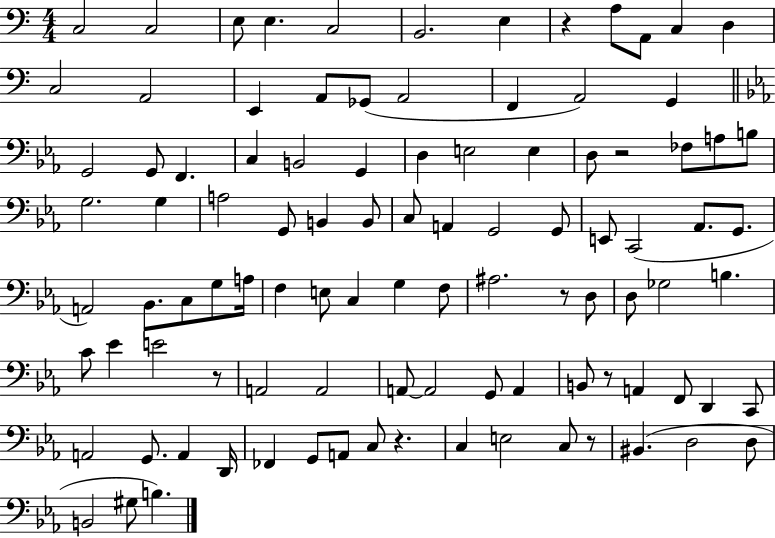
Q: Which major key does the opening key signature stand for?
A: C major